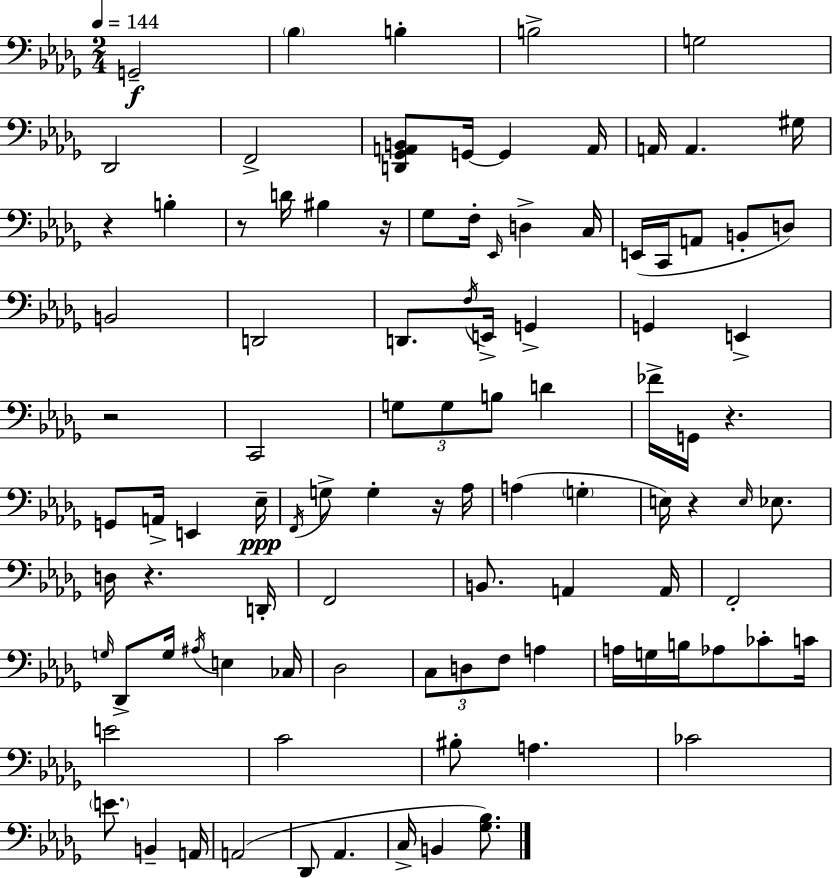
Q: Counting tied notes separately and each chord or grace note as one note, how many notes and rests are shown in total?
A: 101